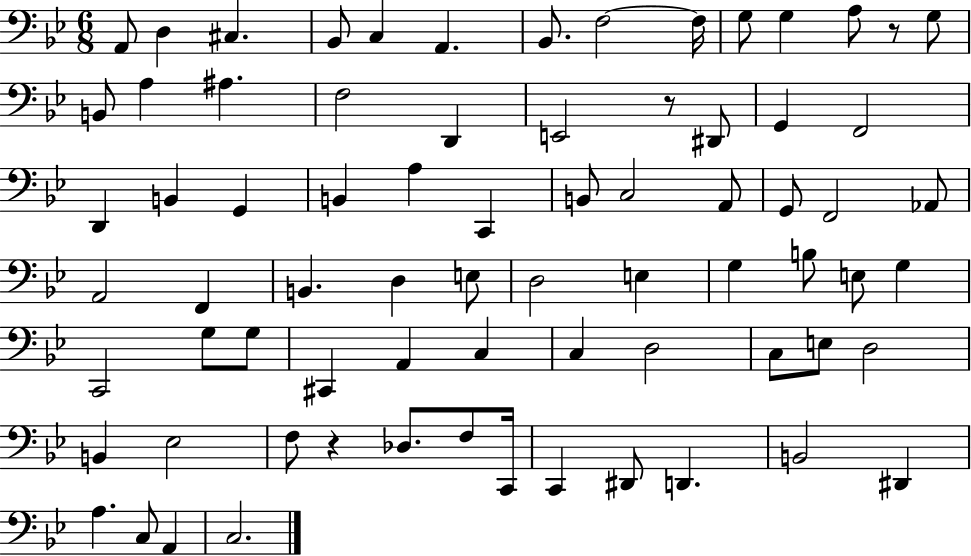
X:1
T:
M:6/8
L:1/8
K:Bb clef=bass
A,, D,2 ^C,3 | B,, C,2 A,,3 | B,,3/2 F,4- F,/2 | G, G,2 A, z G, |
=B,, A,2 ^A,3 | F,4 D,,2 | =E,,4 z ^D,, | G,,2 F,,4 |
D,,2 =B,,2 G,,2 | =B,,2 A,2 C,,2 | =B,, C,4 A,, | G,, F,,4 _A,, |
A,,4 F,,2 | =B,,3 D,2 =E, | D,4 =E,2 | G,2 =B, =E, G,2 |
C,,4 G, G, | ^C,,2 A,,2 =C,2 | C,2 D,4 | C, =E, D,4 |
=B,,2 E,4 | F, z2 _D,3/2 F, C,,/2 | C,,2 ^D,, =D,,3 | =B,,4 ^D,,2 |
A,3 C, A,,2 | C,6 |]